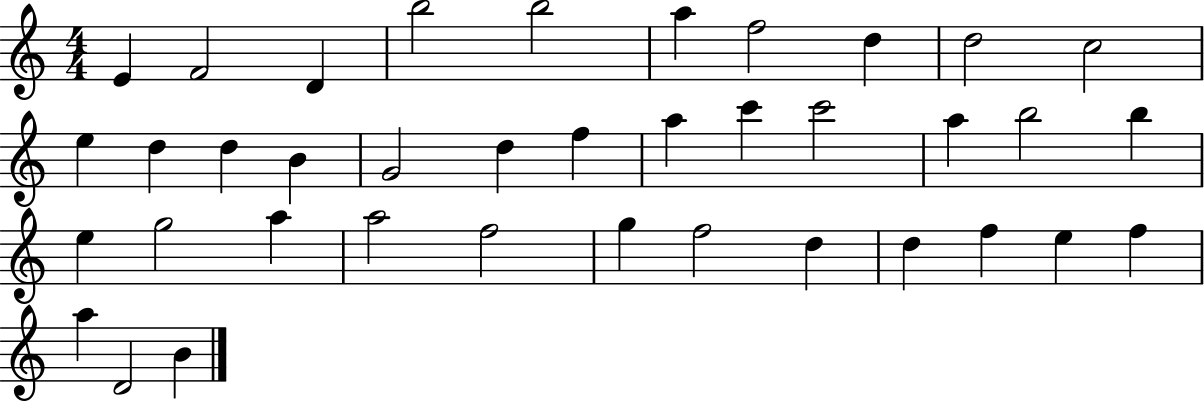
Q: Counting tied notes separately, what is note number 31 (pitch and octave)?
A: D5